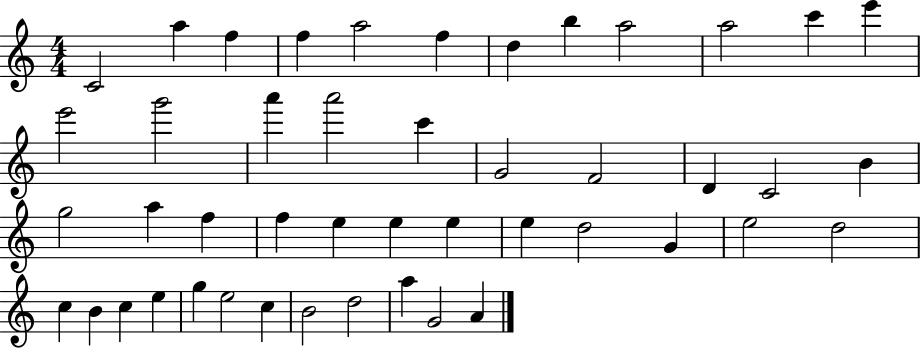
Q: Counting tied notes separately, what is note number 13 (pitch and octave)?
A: E6